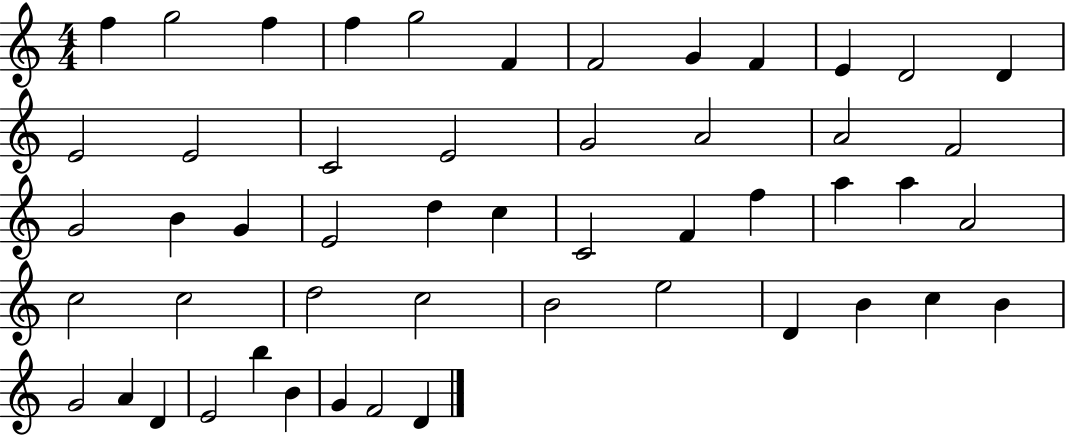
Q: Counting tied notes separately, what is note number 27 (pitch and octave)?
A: C4